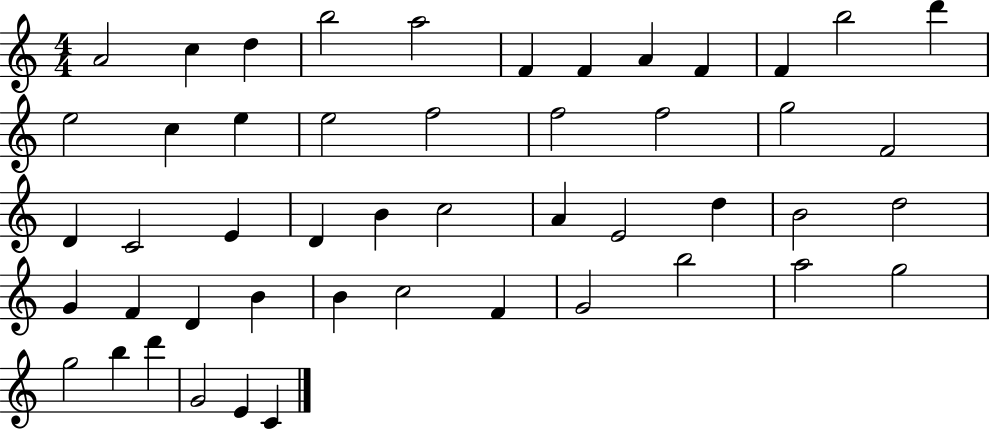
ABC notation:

X:1
T:
M:4/4
L:1/8
K:C
A4 c2 d2 | b4 a4 | F2 F2 A2 F2 | F2 b4 d'2 |
e4 c2 e2 | e4 f4 | f4 f4 | g4 F4 |
D2 C4 E2 | D2 B2 c4 | A2 E4 d2 | B4 d4 |
G2 F2 D2 B2 | B2 c4 F2 | G4 b4 | a4 g4 |
g4 b2 d'2 | G4 E2 C2 |]